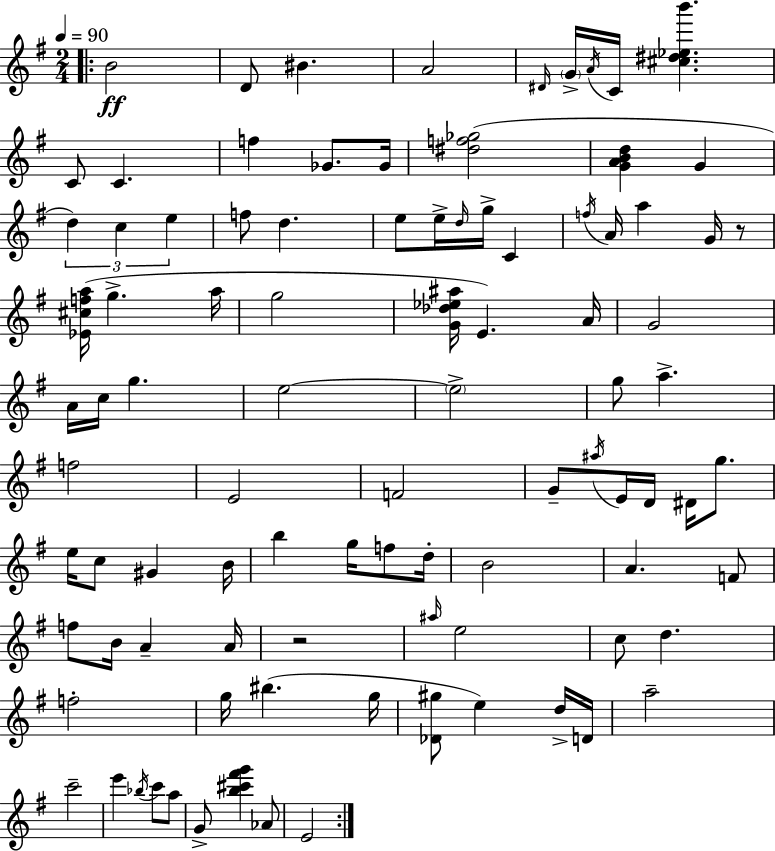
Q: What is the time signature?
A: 2/4